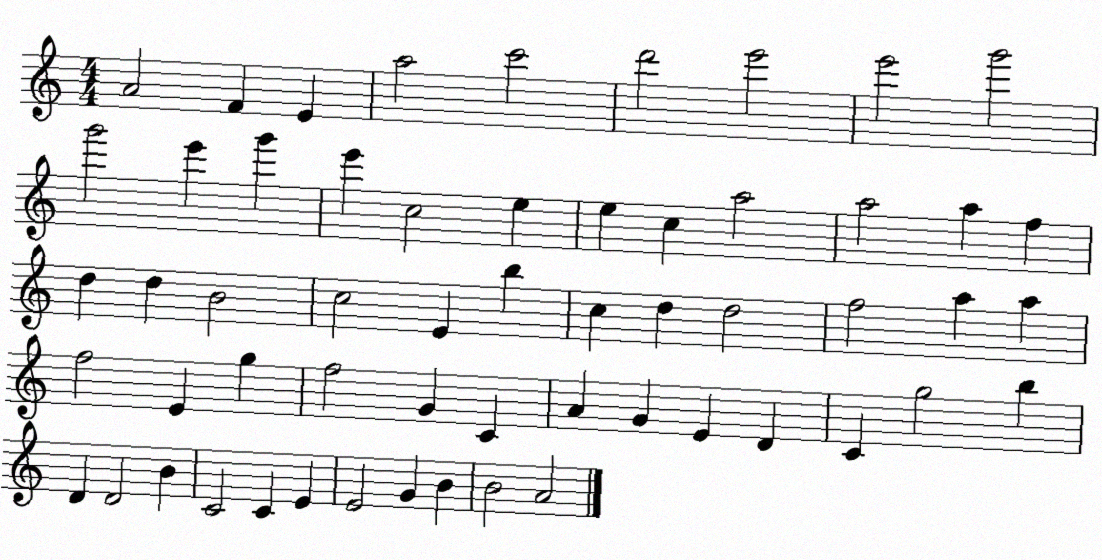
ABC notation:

X:1
T:
M:4/4
L:1/8
K:C
A4 F2 E2 | a4 c'4 | d'4 e'4 | e'4 g'4 |
g'4 e'2 g'2 | e'2 c4 e2 | e2 c2 a4 | a4 a2 f2 |
d2 d2 B4 | c4 E2 b2 | c2 d2 d4 | f4 a2 a2 |
f4 E2 g2 | f4 G2 C2 | A2 G2 E2 D2 | C2 g4 b2 |
D2 D4 B2 | C4 C2 E2 | E4 G2 B2 | B4 A4 |]